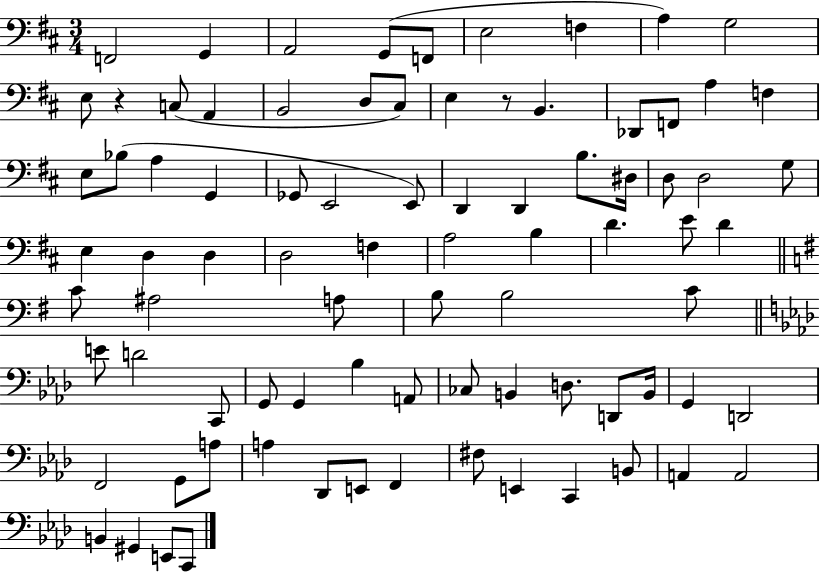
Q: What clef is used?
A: bass